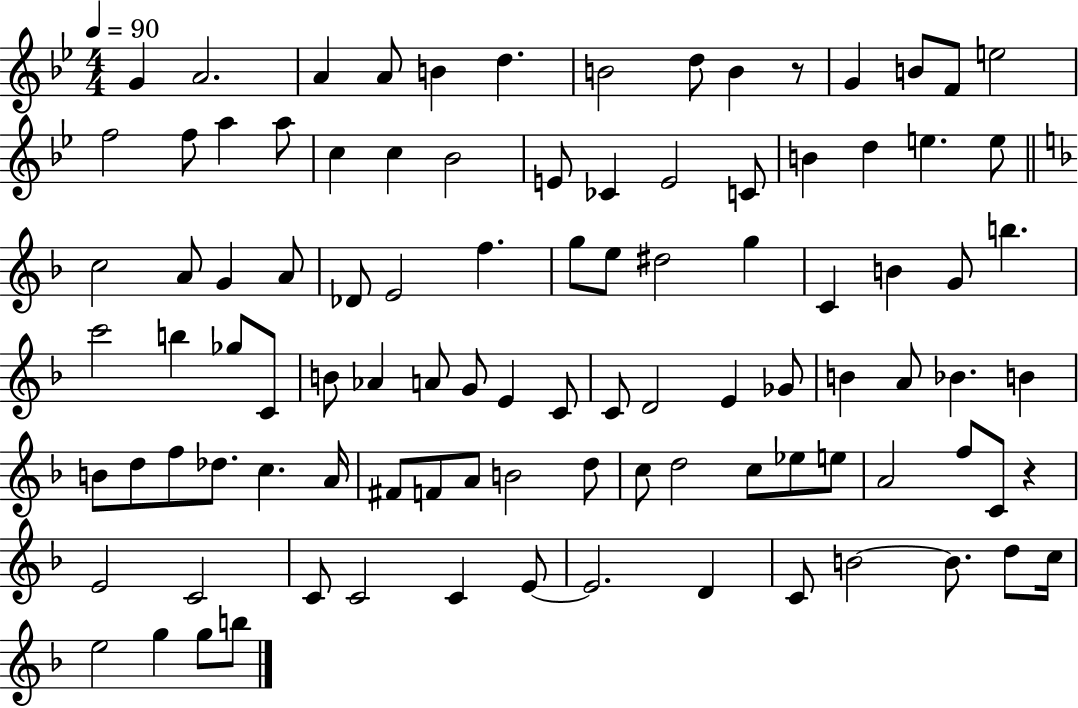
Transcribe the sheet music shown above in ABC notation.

X:1
T:
M:4/4
L:1/8
Q:1/4=90
K:Bb
G2 A6 | A2 A =B2 d3 | =B4 d =B2 z | G2 =B F =e4 |
f4 f a2 a | c2 c2 B4 | =E _C2 =E4 =C | =B2 d2 =e3 =e ||
K:F
c4 A G2 A | _D E4 f3 | g e ^d4 g2 | C2 =B2 G =b3 |
c'4 =b2 _g C | =B _A2 =A G E2 C | C D4 E2 _G | =B2 A _B3 =B2 |
=B d f _d3/2 c3 A/2 | ^F =F A =B4 d | c d4 c _e =e | A4 f C z2 |
E4 C4 | C C4 C2 E- | E6 D2 | C =B4- =B3/2 d c/2 |
e4 g2 g =b |]